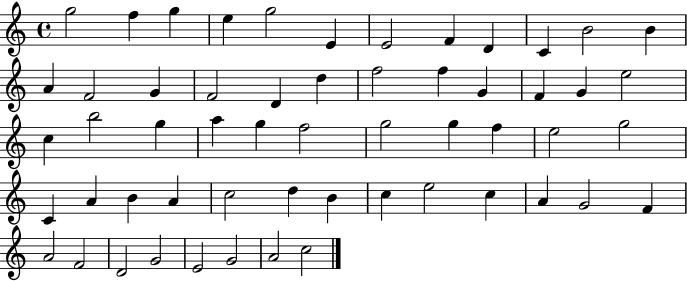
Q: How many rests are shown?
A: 0